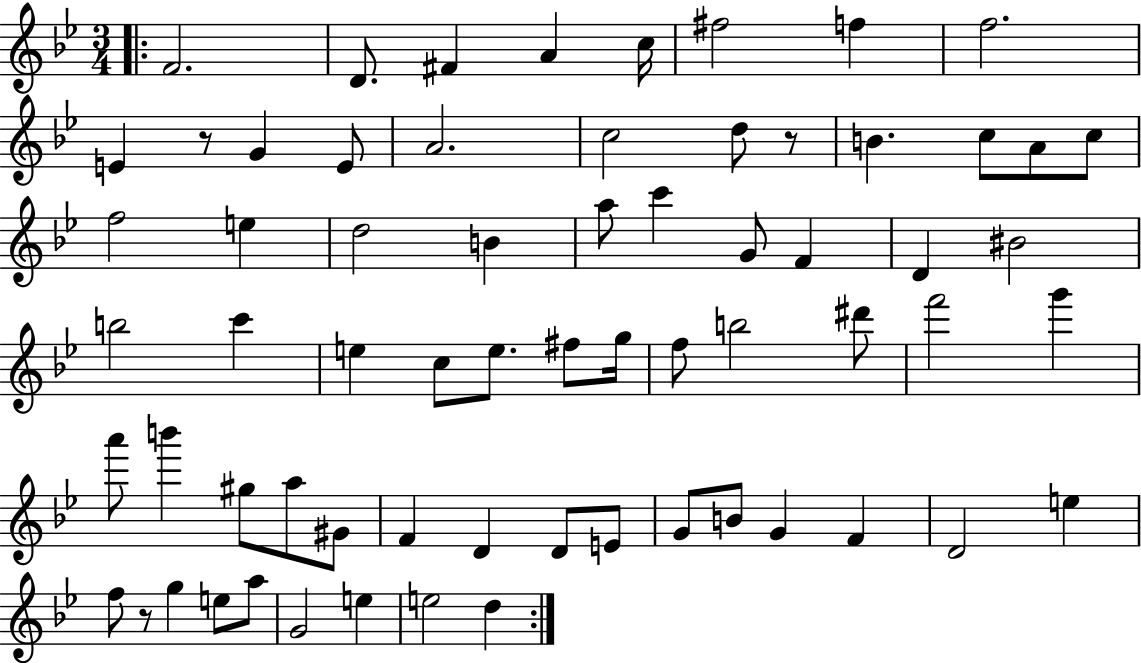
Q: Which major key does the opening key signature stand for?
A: Bb major